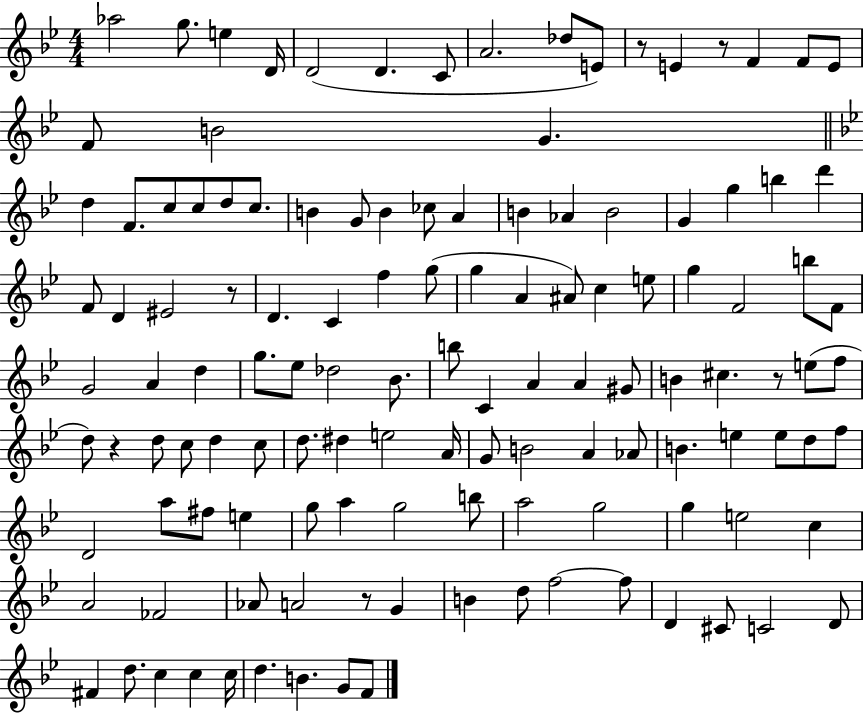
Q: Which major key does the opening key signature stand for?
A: Bb major